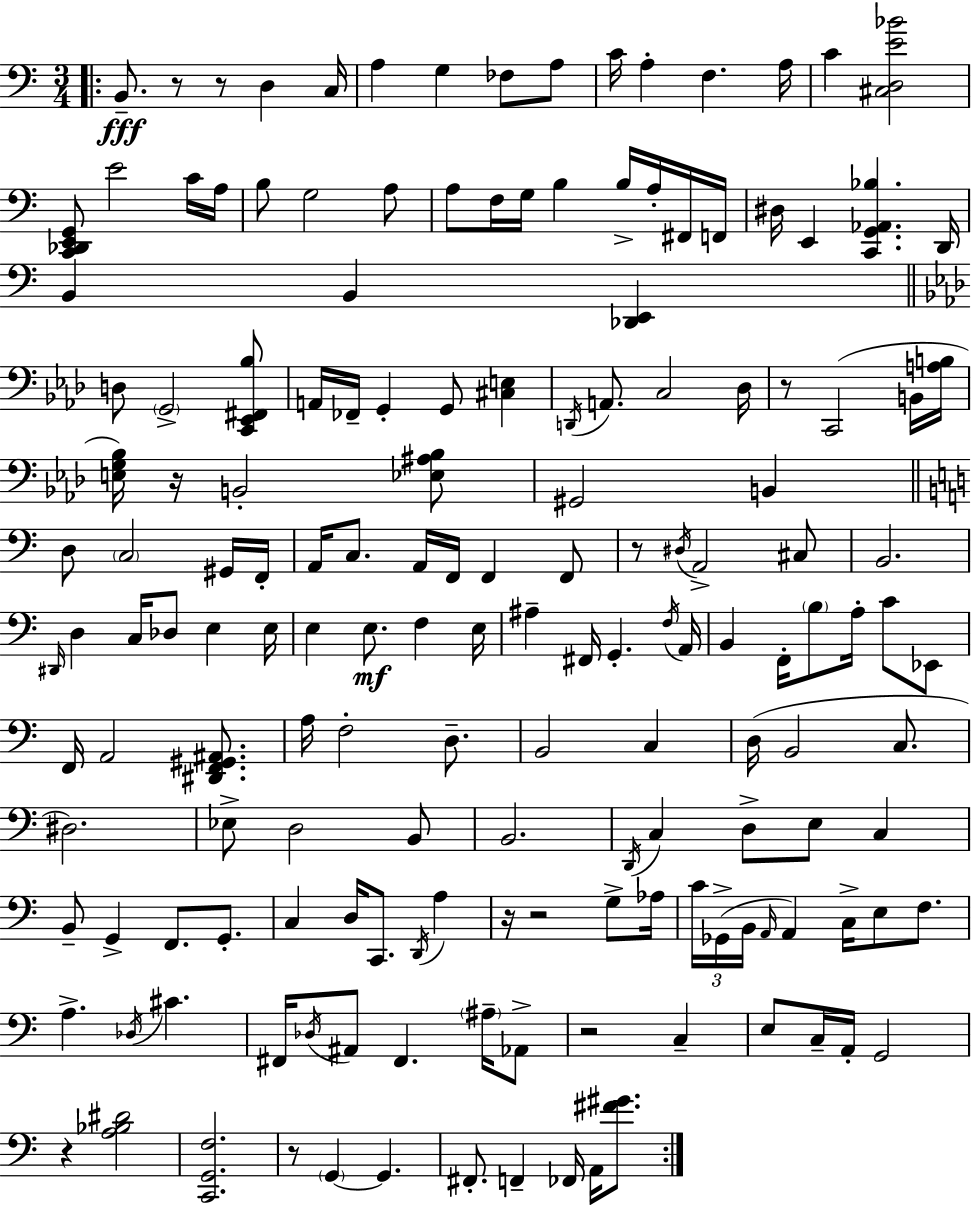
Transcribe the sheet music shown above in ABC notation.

X:1
T:
M:3/4
L:1/8
K:C clef=bass
|: !fff!!tenuto!B,,3/2 z z D,2 C,/2 | A,2 G,2 _F, A, | C/2 .A,2 F,3 A,/2 | C2 [^C,D,E_B]4 |
[C,,_D,,E,,G,,] E4 C/2 A,/2 | B, G,4 A, | A, F,/2 G,/2 B,2 !accent!B,/2 .A,/2 ^F,,/2 =F,,/2 | ^D,/2 E,,2 [C,,G,,_A,,_B,]3 =D,,/2 |
B,,2 B,,2 [_D,,E,,]2 ||
K:Fm clef=bass
=D, !accent!G,,4 [C,,E,,^F,,B,] | =A,,/2 !tenuto!_F,,/2 .G,,2 G,, [^C,=E,]2 | {/=D,,/2} =A,,3/2 C,4 _D,/2 | z (C,,4 =B,,/2 [=A,=B,]/2 |
[=E,G,B,]/2) z/2 .=B,,4 [_E,^A,_B,] | ^G,,4 =B,,2 ||
K:C clef=bass
D, C,4 ^G,,/2 .F,,/2 | A,,/2 C,3/2 A,,/2 F,,/2 F,,2 F,, | z {/^D,/2} !accent!A,,4 ^C, | B,,6 |
{^D,,/2} =D,2 C,/2 _D, E,2 E,/2 | E,2 !mf!E,3/2 F,2 E,/2 | !tenuto!^A,2 ^F,,/2 .G,,3 {/=F,/2} =A,,/2 | B,,2 .F,,/2 B, .A,/2 C _E,, |
F,,/2 A,,4 [^D,,F,,^G,,^A,,]3/2 | A,/2 .F,4 !tenuto!D,3/2 | B,,4 C,2 | (D,/2 B,,4 C,3/2 |
^D,6) | !accent!_E, D,4 B,, | B,,6 | {/D,,/2} C,2 !accent!D, E, C,2 |
!tenuto!B,, !accent!G,,2 F,,3/2 .G,,3/2 | C,2 D,/2 C,,3/2 {/D,,/2} A,2 | z/2 z4 !accent!G, _A,/2 | (3C/2 (!accent!_G,,/2 B,,/2 {A,,/2} A,,2) !accent!C,/2 E, F,3/2 |
!accent!A,3 {/_D,/2} ^C3 | ^F,,/2 {/_D,/2} ^A,, ^F,,3 !tenuto!^A,/2 !accent!_A,, | z4 !tenuto!C,2 | E, !tenuto!C,/2 .A,,/2 G,,4 |
z2 [A,_B,^D]4 | [C,,G,,F,]6 | z G,,2- G,,3 | .^F,,3/2 !tenuto!=F,,2 _F,,/2 A,,/2 [^F^G]3/2 :|